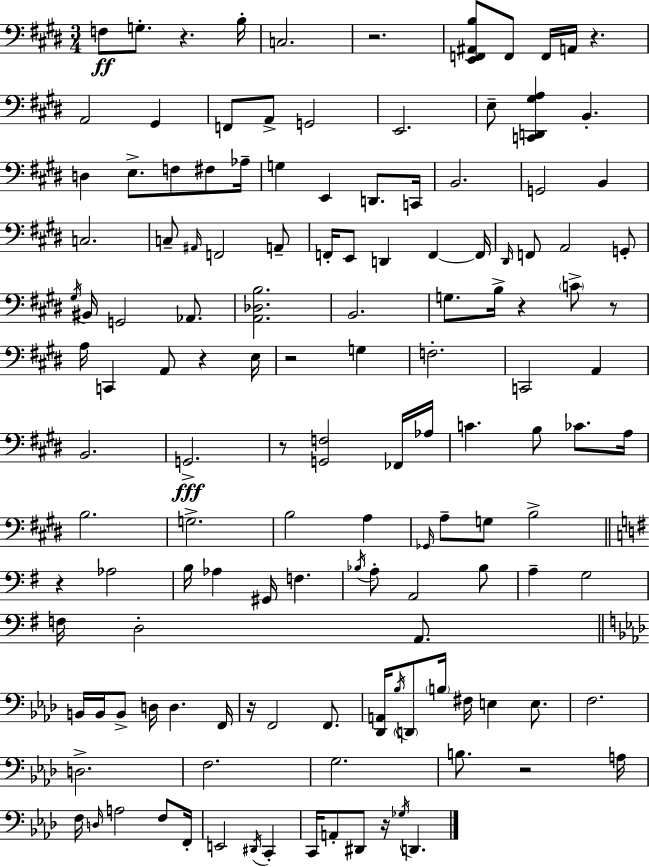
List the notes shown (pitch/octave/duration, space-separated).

F3/e G3/e. R/q. B3/s C3/h. R/h. [E2,F2,A#2,B3]/e F2/e F2/s A2/s R/q. A2/h G#2/q F2/e A2/e G2/h E2/h. E3/e [C2,D2,G#3,A3]/q B2/q. D3/q E3/e. F3/e F#3/e Ab3/s G3/q E2/q D2/e. C2/s B2/h. G2/h B2/q C3/h. C3/e {A#2/s} F2/h A2/e F2/s E2/e D2/q F2/q F2/s {D#2/s} F2/e A2/h G2/e {G#3/s} B#2/s G2/h Ab2/e. [A2,Db3,B3]/h. B2/h. G3/e. B3/s R/q C4/e R/e A3/s C2/q A2/e R/q E3/s R/h G3/q F3/h. C2/h A2/q B2/h. G2/h. R/e [G2,F3]/h Fb2/s Ab3/s C4/q. B3/e Cb4/e. A3/s B3/h. G3/h. B3/h A3/q {Gb2/s} A3/e G3/e B3/h R/q Ab3/h B3/s Ab3/q G#2/s F3/q. {Bb3/s} A3/e A2/h Bb3/e A3/q G3/h F3/s D3/h A2/e. B2/s B2/s B2/e D3/s D3/q. F2/s R/s F2/h F2/e. [Db2,A2]/s {Bb3/s} D2/e B3/s F#3/s E3/q E3/e. F3/h. D3/h. F3/h. G3/h. B3/e. R/h A3/s F3/s {D3/s} A3/h F3/e F2/s E2/h {D#2/s} C2/q C2/s A2/e D#2/e R/s {Gb3/s} D2/q.